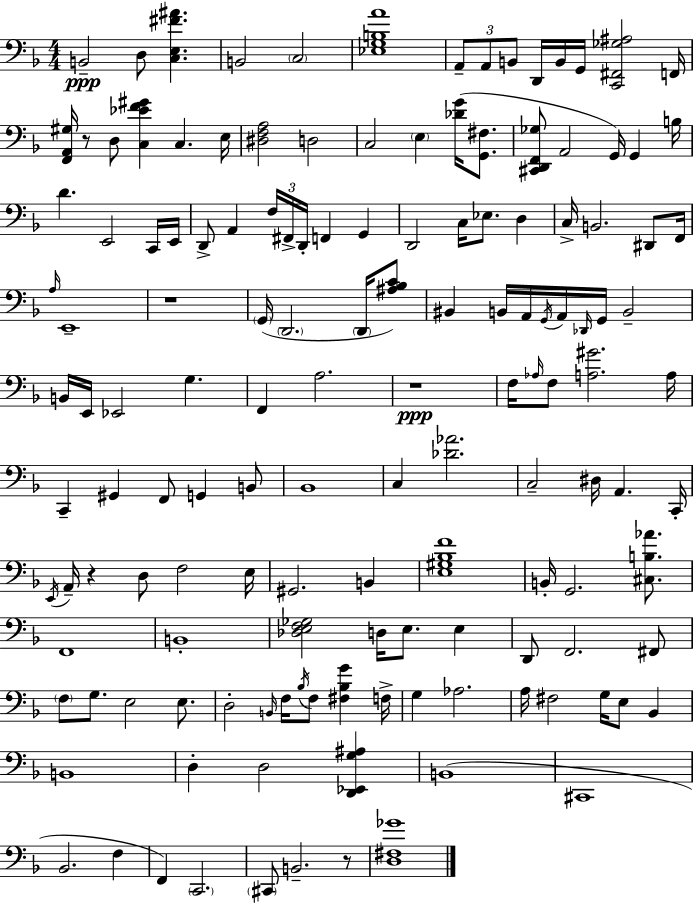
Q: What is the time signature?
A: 4/4